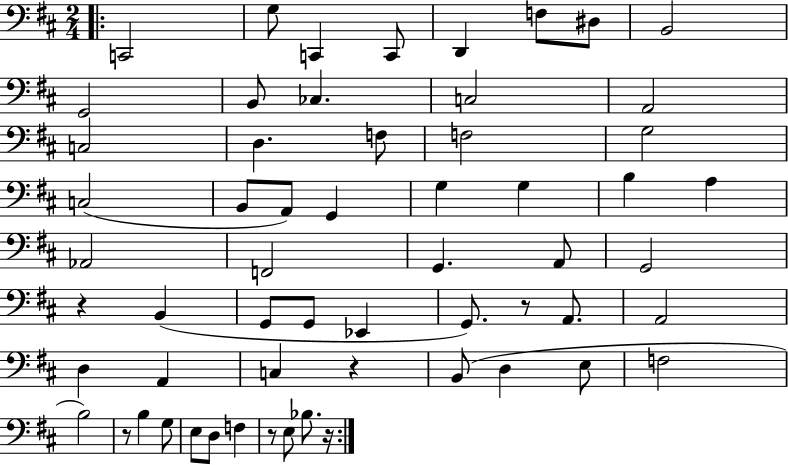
C2/h G3/e C2/q C2/e D2/q F3/e D#3/e B2/h G2/h B2/e Cb3/q. C3/h A2/h C3/h D3/q. F3/e F3/h G3/h C3/h B2/e A2/e G2/q G3/q G3/q B3/q A3/q Ab2/h F2/h G2/q. A2/e G2/h R/q B2/q G2/e G2/e Eb2/q G2/e. R/e A2/e. A2/h D3/q A2/q C3/q R/q B2/e D3/q E3/e F3/h B3/h R/e B3/q G3/e E3/e D3/e F3/q R/e E3/e Bb3/e. R/s